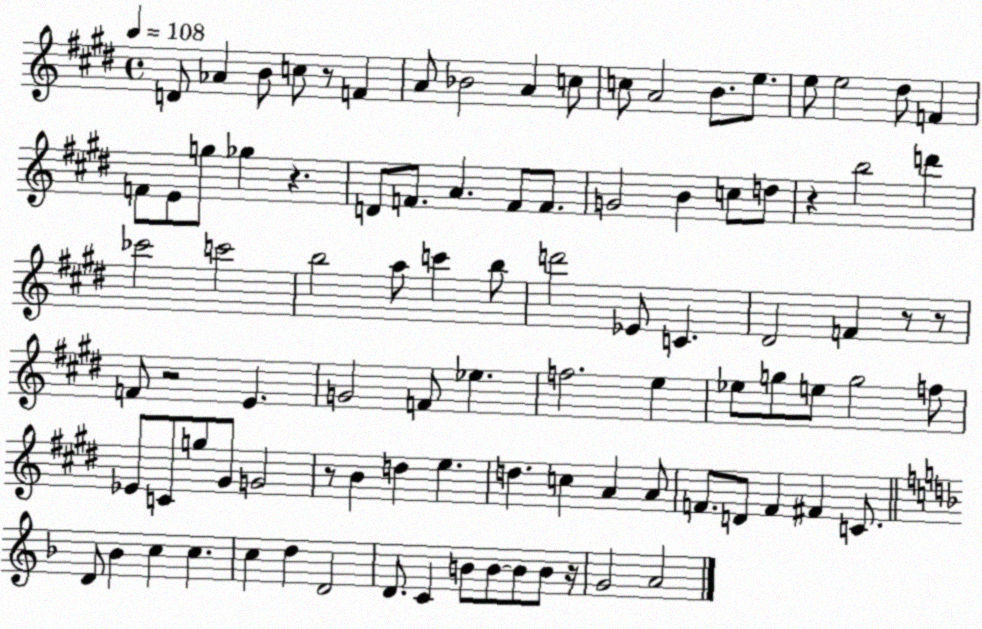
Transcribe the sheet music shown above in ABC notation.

X:1
T:
M:C
L:1/8
Q:1/4=108
K:E
=D _A2 B =c z =F2 | A _B4 A2 =c | =c A4 B3/2 e3/2 | e e4 d =F2 |
=F E =g _g2 z3 | =D =F3/2 A3 =F =F3/2 | =G4 B2 =c =d | z2 b4 =d'2 |
_c'4 =c'4 | b4 a =c'2 b | =d'4 _E =C3 | D4 =F2 z z |
=F z4 E3 | =G4 =F _e3 | =f6 e2 | _e =g =e =g4 =f |
_E =C =g ^G =G4 | z B2 =d2 e3 | =d3 =c2 A2 A | =F3/2 =D =F2 ^F2 =C3/2 ||
K:F
D B2 c2 c3 | c2 d2 D4 | D3/2 C2 =B =B- =B =B z/2 | G4 A4 |]